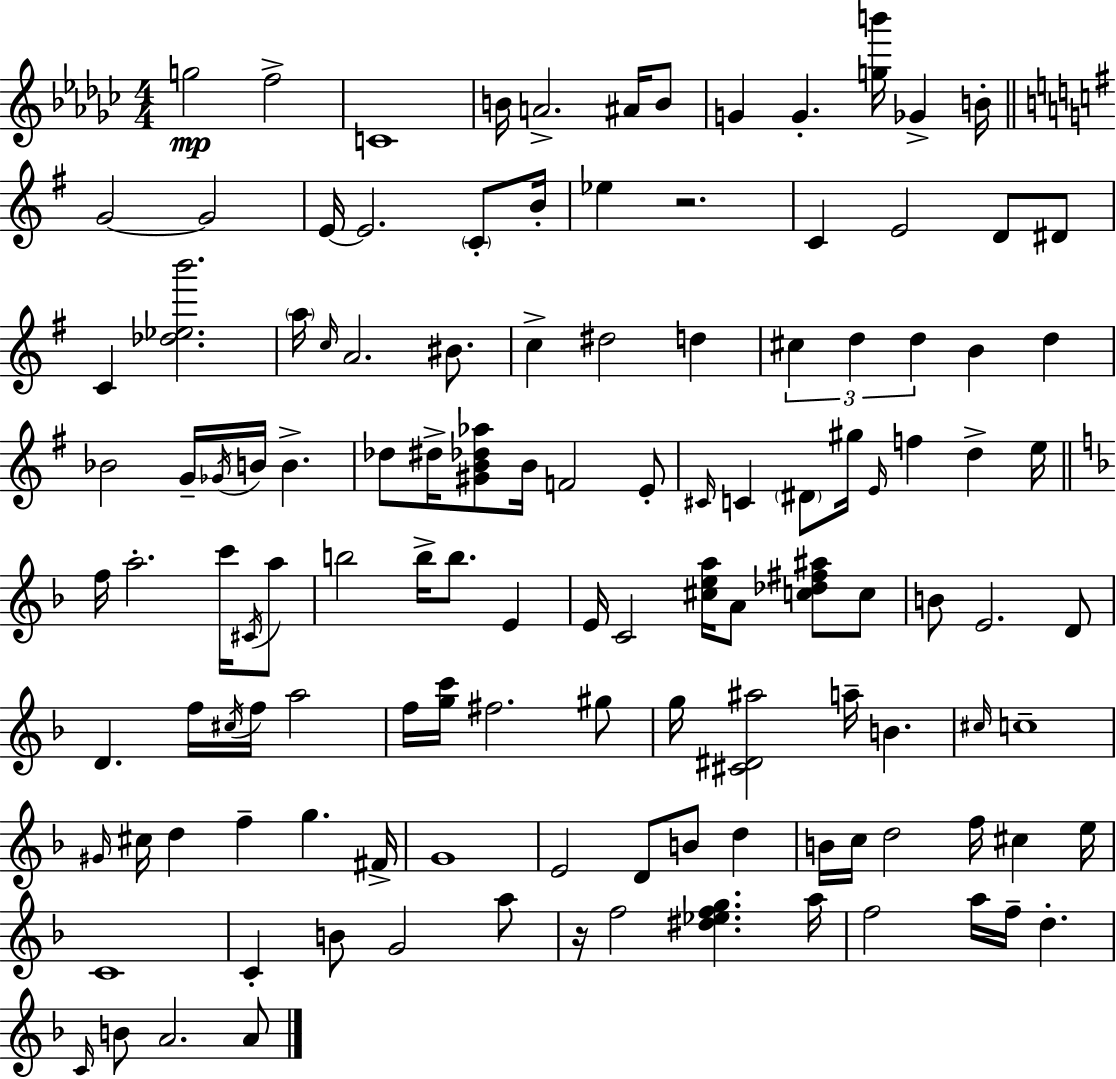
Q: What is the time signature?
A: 4/4